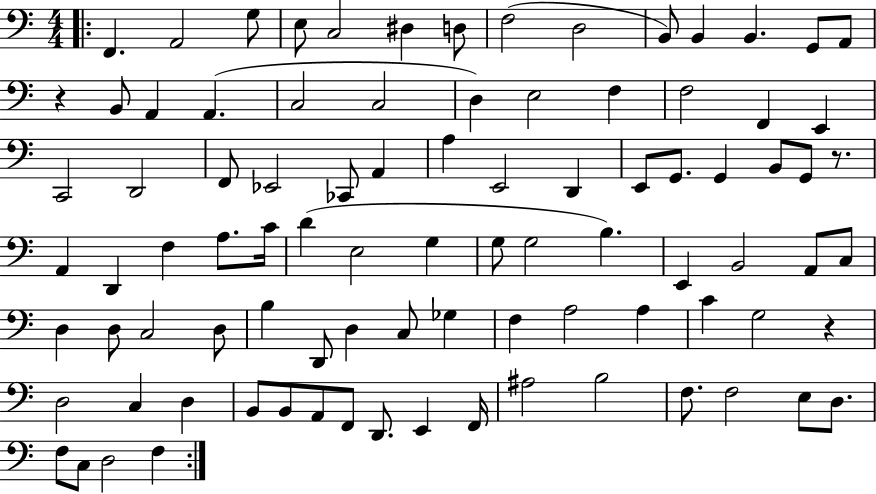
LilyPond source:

{
  \clef bass
  \numericTimeSignature
  \time 4/4
  \key c \major
  \repeat volta 2 { \bar ".|:" f,4. a,2 g8 | e8 c2 dis4 d8 | f2( d2 | b,8) b,4 b,4. g,8 a,8 | \break r4 b,8 a,4 a,4.( | c2 c2 | d4) e2 f4 | f2 f,4 e,4 | \break c,2 d,2 | f,8 ees,2 ces,8 a,4 | a4 e,2 d,4 | e,8 g,8. g,4 b,8 g,8 r8. | \break a,4 d,4 f4 a8. c'16 | d'4( e2 g4 | g8 g2 b4.) | e,4 b,2 a,8 c8 | \break d4 d8 c2 d8 | b4 d,8 d4 c8 ges4 | f4 a2 a4 | c'4 g2 r4 | \break d2 c4 d4 | b,8 b,8 a,8 f,8 d,8. e,4 f,16 | ais2 b2 | f8. f2 e8 d8. | \break f8 c8 d2 f4 | }
}